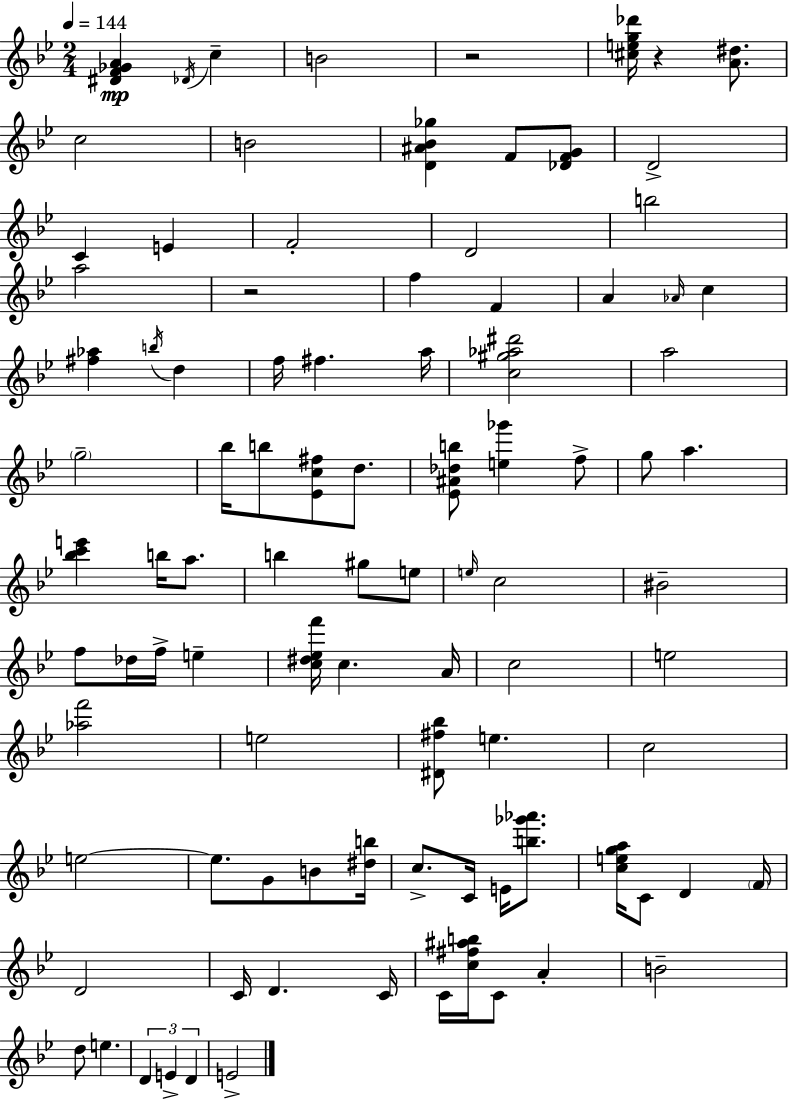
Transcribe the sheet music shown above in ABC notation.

X:1
T:
M:2/4
L:1/8
Q:1/4=144
K:Bb
!mp![^DF_GA]2 {/_D/2} !tenuto!c2 | =B4 | z4 | [^c=eg_d']/2 z2 [A^d]3/2 |
c4 | =B4 | [D^AB_g]2 F [_DF=G] | !accent!D4 |
C2 =E2 | .F4 | D4 | =b4 |
a4 | z4 | f2 F2 | A2 {_A/2} c2 |
[^f_a]2 {/=b/2} d2 | f/2 ^f3 a/2 | [c^g_a^d']4 | a4 |
!tenuto!g4 | b/2 =b [Ec^f] d3/2 | [E^A_d=b] [=e_g']2 !accent!f | g a3 |
[bc'=e']2 =b/2 a3/2 | =b2 ^g =e | {=e/2} c4 | !tenuto!^B4 |
f _d/2 !accent!f/2 !tenuto!=e2 | [c^def']/2 c3 A/2 | c4 | =e4 |
[_af']4 | =e4 | [^D^fb] =e3 | c4 |
=e4- | =e3/2 G =B [^d=b]/2 | !accent!c3/2 C/2 =E/2 [=b_g'_a']3/2 | [c=ega]/2 C D2 F/2 |
D4 | C/2 D3 C/2 | C/2 [c^f^a=b]/2 C .=A2 | !tenuto!=B4 |
d =e3 | (3D2 !accent!=E2 D2 | !accent!=E4 |]